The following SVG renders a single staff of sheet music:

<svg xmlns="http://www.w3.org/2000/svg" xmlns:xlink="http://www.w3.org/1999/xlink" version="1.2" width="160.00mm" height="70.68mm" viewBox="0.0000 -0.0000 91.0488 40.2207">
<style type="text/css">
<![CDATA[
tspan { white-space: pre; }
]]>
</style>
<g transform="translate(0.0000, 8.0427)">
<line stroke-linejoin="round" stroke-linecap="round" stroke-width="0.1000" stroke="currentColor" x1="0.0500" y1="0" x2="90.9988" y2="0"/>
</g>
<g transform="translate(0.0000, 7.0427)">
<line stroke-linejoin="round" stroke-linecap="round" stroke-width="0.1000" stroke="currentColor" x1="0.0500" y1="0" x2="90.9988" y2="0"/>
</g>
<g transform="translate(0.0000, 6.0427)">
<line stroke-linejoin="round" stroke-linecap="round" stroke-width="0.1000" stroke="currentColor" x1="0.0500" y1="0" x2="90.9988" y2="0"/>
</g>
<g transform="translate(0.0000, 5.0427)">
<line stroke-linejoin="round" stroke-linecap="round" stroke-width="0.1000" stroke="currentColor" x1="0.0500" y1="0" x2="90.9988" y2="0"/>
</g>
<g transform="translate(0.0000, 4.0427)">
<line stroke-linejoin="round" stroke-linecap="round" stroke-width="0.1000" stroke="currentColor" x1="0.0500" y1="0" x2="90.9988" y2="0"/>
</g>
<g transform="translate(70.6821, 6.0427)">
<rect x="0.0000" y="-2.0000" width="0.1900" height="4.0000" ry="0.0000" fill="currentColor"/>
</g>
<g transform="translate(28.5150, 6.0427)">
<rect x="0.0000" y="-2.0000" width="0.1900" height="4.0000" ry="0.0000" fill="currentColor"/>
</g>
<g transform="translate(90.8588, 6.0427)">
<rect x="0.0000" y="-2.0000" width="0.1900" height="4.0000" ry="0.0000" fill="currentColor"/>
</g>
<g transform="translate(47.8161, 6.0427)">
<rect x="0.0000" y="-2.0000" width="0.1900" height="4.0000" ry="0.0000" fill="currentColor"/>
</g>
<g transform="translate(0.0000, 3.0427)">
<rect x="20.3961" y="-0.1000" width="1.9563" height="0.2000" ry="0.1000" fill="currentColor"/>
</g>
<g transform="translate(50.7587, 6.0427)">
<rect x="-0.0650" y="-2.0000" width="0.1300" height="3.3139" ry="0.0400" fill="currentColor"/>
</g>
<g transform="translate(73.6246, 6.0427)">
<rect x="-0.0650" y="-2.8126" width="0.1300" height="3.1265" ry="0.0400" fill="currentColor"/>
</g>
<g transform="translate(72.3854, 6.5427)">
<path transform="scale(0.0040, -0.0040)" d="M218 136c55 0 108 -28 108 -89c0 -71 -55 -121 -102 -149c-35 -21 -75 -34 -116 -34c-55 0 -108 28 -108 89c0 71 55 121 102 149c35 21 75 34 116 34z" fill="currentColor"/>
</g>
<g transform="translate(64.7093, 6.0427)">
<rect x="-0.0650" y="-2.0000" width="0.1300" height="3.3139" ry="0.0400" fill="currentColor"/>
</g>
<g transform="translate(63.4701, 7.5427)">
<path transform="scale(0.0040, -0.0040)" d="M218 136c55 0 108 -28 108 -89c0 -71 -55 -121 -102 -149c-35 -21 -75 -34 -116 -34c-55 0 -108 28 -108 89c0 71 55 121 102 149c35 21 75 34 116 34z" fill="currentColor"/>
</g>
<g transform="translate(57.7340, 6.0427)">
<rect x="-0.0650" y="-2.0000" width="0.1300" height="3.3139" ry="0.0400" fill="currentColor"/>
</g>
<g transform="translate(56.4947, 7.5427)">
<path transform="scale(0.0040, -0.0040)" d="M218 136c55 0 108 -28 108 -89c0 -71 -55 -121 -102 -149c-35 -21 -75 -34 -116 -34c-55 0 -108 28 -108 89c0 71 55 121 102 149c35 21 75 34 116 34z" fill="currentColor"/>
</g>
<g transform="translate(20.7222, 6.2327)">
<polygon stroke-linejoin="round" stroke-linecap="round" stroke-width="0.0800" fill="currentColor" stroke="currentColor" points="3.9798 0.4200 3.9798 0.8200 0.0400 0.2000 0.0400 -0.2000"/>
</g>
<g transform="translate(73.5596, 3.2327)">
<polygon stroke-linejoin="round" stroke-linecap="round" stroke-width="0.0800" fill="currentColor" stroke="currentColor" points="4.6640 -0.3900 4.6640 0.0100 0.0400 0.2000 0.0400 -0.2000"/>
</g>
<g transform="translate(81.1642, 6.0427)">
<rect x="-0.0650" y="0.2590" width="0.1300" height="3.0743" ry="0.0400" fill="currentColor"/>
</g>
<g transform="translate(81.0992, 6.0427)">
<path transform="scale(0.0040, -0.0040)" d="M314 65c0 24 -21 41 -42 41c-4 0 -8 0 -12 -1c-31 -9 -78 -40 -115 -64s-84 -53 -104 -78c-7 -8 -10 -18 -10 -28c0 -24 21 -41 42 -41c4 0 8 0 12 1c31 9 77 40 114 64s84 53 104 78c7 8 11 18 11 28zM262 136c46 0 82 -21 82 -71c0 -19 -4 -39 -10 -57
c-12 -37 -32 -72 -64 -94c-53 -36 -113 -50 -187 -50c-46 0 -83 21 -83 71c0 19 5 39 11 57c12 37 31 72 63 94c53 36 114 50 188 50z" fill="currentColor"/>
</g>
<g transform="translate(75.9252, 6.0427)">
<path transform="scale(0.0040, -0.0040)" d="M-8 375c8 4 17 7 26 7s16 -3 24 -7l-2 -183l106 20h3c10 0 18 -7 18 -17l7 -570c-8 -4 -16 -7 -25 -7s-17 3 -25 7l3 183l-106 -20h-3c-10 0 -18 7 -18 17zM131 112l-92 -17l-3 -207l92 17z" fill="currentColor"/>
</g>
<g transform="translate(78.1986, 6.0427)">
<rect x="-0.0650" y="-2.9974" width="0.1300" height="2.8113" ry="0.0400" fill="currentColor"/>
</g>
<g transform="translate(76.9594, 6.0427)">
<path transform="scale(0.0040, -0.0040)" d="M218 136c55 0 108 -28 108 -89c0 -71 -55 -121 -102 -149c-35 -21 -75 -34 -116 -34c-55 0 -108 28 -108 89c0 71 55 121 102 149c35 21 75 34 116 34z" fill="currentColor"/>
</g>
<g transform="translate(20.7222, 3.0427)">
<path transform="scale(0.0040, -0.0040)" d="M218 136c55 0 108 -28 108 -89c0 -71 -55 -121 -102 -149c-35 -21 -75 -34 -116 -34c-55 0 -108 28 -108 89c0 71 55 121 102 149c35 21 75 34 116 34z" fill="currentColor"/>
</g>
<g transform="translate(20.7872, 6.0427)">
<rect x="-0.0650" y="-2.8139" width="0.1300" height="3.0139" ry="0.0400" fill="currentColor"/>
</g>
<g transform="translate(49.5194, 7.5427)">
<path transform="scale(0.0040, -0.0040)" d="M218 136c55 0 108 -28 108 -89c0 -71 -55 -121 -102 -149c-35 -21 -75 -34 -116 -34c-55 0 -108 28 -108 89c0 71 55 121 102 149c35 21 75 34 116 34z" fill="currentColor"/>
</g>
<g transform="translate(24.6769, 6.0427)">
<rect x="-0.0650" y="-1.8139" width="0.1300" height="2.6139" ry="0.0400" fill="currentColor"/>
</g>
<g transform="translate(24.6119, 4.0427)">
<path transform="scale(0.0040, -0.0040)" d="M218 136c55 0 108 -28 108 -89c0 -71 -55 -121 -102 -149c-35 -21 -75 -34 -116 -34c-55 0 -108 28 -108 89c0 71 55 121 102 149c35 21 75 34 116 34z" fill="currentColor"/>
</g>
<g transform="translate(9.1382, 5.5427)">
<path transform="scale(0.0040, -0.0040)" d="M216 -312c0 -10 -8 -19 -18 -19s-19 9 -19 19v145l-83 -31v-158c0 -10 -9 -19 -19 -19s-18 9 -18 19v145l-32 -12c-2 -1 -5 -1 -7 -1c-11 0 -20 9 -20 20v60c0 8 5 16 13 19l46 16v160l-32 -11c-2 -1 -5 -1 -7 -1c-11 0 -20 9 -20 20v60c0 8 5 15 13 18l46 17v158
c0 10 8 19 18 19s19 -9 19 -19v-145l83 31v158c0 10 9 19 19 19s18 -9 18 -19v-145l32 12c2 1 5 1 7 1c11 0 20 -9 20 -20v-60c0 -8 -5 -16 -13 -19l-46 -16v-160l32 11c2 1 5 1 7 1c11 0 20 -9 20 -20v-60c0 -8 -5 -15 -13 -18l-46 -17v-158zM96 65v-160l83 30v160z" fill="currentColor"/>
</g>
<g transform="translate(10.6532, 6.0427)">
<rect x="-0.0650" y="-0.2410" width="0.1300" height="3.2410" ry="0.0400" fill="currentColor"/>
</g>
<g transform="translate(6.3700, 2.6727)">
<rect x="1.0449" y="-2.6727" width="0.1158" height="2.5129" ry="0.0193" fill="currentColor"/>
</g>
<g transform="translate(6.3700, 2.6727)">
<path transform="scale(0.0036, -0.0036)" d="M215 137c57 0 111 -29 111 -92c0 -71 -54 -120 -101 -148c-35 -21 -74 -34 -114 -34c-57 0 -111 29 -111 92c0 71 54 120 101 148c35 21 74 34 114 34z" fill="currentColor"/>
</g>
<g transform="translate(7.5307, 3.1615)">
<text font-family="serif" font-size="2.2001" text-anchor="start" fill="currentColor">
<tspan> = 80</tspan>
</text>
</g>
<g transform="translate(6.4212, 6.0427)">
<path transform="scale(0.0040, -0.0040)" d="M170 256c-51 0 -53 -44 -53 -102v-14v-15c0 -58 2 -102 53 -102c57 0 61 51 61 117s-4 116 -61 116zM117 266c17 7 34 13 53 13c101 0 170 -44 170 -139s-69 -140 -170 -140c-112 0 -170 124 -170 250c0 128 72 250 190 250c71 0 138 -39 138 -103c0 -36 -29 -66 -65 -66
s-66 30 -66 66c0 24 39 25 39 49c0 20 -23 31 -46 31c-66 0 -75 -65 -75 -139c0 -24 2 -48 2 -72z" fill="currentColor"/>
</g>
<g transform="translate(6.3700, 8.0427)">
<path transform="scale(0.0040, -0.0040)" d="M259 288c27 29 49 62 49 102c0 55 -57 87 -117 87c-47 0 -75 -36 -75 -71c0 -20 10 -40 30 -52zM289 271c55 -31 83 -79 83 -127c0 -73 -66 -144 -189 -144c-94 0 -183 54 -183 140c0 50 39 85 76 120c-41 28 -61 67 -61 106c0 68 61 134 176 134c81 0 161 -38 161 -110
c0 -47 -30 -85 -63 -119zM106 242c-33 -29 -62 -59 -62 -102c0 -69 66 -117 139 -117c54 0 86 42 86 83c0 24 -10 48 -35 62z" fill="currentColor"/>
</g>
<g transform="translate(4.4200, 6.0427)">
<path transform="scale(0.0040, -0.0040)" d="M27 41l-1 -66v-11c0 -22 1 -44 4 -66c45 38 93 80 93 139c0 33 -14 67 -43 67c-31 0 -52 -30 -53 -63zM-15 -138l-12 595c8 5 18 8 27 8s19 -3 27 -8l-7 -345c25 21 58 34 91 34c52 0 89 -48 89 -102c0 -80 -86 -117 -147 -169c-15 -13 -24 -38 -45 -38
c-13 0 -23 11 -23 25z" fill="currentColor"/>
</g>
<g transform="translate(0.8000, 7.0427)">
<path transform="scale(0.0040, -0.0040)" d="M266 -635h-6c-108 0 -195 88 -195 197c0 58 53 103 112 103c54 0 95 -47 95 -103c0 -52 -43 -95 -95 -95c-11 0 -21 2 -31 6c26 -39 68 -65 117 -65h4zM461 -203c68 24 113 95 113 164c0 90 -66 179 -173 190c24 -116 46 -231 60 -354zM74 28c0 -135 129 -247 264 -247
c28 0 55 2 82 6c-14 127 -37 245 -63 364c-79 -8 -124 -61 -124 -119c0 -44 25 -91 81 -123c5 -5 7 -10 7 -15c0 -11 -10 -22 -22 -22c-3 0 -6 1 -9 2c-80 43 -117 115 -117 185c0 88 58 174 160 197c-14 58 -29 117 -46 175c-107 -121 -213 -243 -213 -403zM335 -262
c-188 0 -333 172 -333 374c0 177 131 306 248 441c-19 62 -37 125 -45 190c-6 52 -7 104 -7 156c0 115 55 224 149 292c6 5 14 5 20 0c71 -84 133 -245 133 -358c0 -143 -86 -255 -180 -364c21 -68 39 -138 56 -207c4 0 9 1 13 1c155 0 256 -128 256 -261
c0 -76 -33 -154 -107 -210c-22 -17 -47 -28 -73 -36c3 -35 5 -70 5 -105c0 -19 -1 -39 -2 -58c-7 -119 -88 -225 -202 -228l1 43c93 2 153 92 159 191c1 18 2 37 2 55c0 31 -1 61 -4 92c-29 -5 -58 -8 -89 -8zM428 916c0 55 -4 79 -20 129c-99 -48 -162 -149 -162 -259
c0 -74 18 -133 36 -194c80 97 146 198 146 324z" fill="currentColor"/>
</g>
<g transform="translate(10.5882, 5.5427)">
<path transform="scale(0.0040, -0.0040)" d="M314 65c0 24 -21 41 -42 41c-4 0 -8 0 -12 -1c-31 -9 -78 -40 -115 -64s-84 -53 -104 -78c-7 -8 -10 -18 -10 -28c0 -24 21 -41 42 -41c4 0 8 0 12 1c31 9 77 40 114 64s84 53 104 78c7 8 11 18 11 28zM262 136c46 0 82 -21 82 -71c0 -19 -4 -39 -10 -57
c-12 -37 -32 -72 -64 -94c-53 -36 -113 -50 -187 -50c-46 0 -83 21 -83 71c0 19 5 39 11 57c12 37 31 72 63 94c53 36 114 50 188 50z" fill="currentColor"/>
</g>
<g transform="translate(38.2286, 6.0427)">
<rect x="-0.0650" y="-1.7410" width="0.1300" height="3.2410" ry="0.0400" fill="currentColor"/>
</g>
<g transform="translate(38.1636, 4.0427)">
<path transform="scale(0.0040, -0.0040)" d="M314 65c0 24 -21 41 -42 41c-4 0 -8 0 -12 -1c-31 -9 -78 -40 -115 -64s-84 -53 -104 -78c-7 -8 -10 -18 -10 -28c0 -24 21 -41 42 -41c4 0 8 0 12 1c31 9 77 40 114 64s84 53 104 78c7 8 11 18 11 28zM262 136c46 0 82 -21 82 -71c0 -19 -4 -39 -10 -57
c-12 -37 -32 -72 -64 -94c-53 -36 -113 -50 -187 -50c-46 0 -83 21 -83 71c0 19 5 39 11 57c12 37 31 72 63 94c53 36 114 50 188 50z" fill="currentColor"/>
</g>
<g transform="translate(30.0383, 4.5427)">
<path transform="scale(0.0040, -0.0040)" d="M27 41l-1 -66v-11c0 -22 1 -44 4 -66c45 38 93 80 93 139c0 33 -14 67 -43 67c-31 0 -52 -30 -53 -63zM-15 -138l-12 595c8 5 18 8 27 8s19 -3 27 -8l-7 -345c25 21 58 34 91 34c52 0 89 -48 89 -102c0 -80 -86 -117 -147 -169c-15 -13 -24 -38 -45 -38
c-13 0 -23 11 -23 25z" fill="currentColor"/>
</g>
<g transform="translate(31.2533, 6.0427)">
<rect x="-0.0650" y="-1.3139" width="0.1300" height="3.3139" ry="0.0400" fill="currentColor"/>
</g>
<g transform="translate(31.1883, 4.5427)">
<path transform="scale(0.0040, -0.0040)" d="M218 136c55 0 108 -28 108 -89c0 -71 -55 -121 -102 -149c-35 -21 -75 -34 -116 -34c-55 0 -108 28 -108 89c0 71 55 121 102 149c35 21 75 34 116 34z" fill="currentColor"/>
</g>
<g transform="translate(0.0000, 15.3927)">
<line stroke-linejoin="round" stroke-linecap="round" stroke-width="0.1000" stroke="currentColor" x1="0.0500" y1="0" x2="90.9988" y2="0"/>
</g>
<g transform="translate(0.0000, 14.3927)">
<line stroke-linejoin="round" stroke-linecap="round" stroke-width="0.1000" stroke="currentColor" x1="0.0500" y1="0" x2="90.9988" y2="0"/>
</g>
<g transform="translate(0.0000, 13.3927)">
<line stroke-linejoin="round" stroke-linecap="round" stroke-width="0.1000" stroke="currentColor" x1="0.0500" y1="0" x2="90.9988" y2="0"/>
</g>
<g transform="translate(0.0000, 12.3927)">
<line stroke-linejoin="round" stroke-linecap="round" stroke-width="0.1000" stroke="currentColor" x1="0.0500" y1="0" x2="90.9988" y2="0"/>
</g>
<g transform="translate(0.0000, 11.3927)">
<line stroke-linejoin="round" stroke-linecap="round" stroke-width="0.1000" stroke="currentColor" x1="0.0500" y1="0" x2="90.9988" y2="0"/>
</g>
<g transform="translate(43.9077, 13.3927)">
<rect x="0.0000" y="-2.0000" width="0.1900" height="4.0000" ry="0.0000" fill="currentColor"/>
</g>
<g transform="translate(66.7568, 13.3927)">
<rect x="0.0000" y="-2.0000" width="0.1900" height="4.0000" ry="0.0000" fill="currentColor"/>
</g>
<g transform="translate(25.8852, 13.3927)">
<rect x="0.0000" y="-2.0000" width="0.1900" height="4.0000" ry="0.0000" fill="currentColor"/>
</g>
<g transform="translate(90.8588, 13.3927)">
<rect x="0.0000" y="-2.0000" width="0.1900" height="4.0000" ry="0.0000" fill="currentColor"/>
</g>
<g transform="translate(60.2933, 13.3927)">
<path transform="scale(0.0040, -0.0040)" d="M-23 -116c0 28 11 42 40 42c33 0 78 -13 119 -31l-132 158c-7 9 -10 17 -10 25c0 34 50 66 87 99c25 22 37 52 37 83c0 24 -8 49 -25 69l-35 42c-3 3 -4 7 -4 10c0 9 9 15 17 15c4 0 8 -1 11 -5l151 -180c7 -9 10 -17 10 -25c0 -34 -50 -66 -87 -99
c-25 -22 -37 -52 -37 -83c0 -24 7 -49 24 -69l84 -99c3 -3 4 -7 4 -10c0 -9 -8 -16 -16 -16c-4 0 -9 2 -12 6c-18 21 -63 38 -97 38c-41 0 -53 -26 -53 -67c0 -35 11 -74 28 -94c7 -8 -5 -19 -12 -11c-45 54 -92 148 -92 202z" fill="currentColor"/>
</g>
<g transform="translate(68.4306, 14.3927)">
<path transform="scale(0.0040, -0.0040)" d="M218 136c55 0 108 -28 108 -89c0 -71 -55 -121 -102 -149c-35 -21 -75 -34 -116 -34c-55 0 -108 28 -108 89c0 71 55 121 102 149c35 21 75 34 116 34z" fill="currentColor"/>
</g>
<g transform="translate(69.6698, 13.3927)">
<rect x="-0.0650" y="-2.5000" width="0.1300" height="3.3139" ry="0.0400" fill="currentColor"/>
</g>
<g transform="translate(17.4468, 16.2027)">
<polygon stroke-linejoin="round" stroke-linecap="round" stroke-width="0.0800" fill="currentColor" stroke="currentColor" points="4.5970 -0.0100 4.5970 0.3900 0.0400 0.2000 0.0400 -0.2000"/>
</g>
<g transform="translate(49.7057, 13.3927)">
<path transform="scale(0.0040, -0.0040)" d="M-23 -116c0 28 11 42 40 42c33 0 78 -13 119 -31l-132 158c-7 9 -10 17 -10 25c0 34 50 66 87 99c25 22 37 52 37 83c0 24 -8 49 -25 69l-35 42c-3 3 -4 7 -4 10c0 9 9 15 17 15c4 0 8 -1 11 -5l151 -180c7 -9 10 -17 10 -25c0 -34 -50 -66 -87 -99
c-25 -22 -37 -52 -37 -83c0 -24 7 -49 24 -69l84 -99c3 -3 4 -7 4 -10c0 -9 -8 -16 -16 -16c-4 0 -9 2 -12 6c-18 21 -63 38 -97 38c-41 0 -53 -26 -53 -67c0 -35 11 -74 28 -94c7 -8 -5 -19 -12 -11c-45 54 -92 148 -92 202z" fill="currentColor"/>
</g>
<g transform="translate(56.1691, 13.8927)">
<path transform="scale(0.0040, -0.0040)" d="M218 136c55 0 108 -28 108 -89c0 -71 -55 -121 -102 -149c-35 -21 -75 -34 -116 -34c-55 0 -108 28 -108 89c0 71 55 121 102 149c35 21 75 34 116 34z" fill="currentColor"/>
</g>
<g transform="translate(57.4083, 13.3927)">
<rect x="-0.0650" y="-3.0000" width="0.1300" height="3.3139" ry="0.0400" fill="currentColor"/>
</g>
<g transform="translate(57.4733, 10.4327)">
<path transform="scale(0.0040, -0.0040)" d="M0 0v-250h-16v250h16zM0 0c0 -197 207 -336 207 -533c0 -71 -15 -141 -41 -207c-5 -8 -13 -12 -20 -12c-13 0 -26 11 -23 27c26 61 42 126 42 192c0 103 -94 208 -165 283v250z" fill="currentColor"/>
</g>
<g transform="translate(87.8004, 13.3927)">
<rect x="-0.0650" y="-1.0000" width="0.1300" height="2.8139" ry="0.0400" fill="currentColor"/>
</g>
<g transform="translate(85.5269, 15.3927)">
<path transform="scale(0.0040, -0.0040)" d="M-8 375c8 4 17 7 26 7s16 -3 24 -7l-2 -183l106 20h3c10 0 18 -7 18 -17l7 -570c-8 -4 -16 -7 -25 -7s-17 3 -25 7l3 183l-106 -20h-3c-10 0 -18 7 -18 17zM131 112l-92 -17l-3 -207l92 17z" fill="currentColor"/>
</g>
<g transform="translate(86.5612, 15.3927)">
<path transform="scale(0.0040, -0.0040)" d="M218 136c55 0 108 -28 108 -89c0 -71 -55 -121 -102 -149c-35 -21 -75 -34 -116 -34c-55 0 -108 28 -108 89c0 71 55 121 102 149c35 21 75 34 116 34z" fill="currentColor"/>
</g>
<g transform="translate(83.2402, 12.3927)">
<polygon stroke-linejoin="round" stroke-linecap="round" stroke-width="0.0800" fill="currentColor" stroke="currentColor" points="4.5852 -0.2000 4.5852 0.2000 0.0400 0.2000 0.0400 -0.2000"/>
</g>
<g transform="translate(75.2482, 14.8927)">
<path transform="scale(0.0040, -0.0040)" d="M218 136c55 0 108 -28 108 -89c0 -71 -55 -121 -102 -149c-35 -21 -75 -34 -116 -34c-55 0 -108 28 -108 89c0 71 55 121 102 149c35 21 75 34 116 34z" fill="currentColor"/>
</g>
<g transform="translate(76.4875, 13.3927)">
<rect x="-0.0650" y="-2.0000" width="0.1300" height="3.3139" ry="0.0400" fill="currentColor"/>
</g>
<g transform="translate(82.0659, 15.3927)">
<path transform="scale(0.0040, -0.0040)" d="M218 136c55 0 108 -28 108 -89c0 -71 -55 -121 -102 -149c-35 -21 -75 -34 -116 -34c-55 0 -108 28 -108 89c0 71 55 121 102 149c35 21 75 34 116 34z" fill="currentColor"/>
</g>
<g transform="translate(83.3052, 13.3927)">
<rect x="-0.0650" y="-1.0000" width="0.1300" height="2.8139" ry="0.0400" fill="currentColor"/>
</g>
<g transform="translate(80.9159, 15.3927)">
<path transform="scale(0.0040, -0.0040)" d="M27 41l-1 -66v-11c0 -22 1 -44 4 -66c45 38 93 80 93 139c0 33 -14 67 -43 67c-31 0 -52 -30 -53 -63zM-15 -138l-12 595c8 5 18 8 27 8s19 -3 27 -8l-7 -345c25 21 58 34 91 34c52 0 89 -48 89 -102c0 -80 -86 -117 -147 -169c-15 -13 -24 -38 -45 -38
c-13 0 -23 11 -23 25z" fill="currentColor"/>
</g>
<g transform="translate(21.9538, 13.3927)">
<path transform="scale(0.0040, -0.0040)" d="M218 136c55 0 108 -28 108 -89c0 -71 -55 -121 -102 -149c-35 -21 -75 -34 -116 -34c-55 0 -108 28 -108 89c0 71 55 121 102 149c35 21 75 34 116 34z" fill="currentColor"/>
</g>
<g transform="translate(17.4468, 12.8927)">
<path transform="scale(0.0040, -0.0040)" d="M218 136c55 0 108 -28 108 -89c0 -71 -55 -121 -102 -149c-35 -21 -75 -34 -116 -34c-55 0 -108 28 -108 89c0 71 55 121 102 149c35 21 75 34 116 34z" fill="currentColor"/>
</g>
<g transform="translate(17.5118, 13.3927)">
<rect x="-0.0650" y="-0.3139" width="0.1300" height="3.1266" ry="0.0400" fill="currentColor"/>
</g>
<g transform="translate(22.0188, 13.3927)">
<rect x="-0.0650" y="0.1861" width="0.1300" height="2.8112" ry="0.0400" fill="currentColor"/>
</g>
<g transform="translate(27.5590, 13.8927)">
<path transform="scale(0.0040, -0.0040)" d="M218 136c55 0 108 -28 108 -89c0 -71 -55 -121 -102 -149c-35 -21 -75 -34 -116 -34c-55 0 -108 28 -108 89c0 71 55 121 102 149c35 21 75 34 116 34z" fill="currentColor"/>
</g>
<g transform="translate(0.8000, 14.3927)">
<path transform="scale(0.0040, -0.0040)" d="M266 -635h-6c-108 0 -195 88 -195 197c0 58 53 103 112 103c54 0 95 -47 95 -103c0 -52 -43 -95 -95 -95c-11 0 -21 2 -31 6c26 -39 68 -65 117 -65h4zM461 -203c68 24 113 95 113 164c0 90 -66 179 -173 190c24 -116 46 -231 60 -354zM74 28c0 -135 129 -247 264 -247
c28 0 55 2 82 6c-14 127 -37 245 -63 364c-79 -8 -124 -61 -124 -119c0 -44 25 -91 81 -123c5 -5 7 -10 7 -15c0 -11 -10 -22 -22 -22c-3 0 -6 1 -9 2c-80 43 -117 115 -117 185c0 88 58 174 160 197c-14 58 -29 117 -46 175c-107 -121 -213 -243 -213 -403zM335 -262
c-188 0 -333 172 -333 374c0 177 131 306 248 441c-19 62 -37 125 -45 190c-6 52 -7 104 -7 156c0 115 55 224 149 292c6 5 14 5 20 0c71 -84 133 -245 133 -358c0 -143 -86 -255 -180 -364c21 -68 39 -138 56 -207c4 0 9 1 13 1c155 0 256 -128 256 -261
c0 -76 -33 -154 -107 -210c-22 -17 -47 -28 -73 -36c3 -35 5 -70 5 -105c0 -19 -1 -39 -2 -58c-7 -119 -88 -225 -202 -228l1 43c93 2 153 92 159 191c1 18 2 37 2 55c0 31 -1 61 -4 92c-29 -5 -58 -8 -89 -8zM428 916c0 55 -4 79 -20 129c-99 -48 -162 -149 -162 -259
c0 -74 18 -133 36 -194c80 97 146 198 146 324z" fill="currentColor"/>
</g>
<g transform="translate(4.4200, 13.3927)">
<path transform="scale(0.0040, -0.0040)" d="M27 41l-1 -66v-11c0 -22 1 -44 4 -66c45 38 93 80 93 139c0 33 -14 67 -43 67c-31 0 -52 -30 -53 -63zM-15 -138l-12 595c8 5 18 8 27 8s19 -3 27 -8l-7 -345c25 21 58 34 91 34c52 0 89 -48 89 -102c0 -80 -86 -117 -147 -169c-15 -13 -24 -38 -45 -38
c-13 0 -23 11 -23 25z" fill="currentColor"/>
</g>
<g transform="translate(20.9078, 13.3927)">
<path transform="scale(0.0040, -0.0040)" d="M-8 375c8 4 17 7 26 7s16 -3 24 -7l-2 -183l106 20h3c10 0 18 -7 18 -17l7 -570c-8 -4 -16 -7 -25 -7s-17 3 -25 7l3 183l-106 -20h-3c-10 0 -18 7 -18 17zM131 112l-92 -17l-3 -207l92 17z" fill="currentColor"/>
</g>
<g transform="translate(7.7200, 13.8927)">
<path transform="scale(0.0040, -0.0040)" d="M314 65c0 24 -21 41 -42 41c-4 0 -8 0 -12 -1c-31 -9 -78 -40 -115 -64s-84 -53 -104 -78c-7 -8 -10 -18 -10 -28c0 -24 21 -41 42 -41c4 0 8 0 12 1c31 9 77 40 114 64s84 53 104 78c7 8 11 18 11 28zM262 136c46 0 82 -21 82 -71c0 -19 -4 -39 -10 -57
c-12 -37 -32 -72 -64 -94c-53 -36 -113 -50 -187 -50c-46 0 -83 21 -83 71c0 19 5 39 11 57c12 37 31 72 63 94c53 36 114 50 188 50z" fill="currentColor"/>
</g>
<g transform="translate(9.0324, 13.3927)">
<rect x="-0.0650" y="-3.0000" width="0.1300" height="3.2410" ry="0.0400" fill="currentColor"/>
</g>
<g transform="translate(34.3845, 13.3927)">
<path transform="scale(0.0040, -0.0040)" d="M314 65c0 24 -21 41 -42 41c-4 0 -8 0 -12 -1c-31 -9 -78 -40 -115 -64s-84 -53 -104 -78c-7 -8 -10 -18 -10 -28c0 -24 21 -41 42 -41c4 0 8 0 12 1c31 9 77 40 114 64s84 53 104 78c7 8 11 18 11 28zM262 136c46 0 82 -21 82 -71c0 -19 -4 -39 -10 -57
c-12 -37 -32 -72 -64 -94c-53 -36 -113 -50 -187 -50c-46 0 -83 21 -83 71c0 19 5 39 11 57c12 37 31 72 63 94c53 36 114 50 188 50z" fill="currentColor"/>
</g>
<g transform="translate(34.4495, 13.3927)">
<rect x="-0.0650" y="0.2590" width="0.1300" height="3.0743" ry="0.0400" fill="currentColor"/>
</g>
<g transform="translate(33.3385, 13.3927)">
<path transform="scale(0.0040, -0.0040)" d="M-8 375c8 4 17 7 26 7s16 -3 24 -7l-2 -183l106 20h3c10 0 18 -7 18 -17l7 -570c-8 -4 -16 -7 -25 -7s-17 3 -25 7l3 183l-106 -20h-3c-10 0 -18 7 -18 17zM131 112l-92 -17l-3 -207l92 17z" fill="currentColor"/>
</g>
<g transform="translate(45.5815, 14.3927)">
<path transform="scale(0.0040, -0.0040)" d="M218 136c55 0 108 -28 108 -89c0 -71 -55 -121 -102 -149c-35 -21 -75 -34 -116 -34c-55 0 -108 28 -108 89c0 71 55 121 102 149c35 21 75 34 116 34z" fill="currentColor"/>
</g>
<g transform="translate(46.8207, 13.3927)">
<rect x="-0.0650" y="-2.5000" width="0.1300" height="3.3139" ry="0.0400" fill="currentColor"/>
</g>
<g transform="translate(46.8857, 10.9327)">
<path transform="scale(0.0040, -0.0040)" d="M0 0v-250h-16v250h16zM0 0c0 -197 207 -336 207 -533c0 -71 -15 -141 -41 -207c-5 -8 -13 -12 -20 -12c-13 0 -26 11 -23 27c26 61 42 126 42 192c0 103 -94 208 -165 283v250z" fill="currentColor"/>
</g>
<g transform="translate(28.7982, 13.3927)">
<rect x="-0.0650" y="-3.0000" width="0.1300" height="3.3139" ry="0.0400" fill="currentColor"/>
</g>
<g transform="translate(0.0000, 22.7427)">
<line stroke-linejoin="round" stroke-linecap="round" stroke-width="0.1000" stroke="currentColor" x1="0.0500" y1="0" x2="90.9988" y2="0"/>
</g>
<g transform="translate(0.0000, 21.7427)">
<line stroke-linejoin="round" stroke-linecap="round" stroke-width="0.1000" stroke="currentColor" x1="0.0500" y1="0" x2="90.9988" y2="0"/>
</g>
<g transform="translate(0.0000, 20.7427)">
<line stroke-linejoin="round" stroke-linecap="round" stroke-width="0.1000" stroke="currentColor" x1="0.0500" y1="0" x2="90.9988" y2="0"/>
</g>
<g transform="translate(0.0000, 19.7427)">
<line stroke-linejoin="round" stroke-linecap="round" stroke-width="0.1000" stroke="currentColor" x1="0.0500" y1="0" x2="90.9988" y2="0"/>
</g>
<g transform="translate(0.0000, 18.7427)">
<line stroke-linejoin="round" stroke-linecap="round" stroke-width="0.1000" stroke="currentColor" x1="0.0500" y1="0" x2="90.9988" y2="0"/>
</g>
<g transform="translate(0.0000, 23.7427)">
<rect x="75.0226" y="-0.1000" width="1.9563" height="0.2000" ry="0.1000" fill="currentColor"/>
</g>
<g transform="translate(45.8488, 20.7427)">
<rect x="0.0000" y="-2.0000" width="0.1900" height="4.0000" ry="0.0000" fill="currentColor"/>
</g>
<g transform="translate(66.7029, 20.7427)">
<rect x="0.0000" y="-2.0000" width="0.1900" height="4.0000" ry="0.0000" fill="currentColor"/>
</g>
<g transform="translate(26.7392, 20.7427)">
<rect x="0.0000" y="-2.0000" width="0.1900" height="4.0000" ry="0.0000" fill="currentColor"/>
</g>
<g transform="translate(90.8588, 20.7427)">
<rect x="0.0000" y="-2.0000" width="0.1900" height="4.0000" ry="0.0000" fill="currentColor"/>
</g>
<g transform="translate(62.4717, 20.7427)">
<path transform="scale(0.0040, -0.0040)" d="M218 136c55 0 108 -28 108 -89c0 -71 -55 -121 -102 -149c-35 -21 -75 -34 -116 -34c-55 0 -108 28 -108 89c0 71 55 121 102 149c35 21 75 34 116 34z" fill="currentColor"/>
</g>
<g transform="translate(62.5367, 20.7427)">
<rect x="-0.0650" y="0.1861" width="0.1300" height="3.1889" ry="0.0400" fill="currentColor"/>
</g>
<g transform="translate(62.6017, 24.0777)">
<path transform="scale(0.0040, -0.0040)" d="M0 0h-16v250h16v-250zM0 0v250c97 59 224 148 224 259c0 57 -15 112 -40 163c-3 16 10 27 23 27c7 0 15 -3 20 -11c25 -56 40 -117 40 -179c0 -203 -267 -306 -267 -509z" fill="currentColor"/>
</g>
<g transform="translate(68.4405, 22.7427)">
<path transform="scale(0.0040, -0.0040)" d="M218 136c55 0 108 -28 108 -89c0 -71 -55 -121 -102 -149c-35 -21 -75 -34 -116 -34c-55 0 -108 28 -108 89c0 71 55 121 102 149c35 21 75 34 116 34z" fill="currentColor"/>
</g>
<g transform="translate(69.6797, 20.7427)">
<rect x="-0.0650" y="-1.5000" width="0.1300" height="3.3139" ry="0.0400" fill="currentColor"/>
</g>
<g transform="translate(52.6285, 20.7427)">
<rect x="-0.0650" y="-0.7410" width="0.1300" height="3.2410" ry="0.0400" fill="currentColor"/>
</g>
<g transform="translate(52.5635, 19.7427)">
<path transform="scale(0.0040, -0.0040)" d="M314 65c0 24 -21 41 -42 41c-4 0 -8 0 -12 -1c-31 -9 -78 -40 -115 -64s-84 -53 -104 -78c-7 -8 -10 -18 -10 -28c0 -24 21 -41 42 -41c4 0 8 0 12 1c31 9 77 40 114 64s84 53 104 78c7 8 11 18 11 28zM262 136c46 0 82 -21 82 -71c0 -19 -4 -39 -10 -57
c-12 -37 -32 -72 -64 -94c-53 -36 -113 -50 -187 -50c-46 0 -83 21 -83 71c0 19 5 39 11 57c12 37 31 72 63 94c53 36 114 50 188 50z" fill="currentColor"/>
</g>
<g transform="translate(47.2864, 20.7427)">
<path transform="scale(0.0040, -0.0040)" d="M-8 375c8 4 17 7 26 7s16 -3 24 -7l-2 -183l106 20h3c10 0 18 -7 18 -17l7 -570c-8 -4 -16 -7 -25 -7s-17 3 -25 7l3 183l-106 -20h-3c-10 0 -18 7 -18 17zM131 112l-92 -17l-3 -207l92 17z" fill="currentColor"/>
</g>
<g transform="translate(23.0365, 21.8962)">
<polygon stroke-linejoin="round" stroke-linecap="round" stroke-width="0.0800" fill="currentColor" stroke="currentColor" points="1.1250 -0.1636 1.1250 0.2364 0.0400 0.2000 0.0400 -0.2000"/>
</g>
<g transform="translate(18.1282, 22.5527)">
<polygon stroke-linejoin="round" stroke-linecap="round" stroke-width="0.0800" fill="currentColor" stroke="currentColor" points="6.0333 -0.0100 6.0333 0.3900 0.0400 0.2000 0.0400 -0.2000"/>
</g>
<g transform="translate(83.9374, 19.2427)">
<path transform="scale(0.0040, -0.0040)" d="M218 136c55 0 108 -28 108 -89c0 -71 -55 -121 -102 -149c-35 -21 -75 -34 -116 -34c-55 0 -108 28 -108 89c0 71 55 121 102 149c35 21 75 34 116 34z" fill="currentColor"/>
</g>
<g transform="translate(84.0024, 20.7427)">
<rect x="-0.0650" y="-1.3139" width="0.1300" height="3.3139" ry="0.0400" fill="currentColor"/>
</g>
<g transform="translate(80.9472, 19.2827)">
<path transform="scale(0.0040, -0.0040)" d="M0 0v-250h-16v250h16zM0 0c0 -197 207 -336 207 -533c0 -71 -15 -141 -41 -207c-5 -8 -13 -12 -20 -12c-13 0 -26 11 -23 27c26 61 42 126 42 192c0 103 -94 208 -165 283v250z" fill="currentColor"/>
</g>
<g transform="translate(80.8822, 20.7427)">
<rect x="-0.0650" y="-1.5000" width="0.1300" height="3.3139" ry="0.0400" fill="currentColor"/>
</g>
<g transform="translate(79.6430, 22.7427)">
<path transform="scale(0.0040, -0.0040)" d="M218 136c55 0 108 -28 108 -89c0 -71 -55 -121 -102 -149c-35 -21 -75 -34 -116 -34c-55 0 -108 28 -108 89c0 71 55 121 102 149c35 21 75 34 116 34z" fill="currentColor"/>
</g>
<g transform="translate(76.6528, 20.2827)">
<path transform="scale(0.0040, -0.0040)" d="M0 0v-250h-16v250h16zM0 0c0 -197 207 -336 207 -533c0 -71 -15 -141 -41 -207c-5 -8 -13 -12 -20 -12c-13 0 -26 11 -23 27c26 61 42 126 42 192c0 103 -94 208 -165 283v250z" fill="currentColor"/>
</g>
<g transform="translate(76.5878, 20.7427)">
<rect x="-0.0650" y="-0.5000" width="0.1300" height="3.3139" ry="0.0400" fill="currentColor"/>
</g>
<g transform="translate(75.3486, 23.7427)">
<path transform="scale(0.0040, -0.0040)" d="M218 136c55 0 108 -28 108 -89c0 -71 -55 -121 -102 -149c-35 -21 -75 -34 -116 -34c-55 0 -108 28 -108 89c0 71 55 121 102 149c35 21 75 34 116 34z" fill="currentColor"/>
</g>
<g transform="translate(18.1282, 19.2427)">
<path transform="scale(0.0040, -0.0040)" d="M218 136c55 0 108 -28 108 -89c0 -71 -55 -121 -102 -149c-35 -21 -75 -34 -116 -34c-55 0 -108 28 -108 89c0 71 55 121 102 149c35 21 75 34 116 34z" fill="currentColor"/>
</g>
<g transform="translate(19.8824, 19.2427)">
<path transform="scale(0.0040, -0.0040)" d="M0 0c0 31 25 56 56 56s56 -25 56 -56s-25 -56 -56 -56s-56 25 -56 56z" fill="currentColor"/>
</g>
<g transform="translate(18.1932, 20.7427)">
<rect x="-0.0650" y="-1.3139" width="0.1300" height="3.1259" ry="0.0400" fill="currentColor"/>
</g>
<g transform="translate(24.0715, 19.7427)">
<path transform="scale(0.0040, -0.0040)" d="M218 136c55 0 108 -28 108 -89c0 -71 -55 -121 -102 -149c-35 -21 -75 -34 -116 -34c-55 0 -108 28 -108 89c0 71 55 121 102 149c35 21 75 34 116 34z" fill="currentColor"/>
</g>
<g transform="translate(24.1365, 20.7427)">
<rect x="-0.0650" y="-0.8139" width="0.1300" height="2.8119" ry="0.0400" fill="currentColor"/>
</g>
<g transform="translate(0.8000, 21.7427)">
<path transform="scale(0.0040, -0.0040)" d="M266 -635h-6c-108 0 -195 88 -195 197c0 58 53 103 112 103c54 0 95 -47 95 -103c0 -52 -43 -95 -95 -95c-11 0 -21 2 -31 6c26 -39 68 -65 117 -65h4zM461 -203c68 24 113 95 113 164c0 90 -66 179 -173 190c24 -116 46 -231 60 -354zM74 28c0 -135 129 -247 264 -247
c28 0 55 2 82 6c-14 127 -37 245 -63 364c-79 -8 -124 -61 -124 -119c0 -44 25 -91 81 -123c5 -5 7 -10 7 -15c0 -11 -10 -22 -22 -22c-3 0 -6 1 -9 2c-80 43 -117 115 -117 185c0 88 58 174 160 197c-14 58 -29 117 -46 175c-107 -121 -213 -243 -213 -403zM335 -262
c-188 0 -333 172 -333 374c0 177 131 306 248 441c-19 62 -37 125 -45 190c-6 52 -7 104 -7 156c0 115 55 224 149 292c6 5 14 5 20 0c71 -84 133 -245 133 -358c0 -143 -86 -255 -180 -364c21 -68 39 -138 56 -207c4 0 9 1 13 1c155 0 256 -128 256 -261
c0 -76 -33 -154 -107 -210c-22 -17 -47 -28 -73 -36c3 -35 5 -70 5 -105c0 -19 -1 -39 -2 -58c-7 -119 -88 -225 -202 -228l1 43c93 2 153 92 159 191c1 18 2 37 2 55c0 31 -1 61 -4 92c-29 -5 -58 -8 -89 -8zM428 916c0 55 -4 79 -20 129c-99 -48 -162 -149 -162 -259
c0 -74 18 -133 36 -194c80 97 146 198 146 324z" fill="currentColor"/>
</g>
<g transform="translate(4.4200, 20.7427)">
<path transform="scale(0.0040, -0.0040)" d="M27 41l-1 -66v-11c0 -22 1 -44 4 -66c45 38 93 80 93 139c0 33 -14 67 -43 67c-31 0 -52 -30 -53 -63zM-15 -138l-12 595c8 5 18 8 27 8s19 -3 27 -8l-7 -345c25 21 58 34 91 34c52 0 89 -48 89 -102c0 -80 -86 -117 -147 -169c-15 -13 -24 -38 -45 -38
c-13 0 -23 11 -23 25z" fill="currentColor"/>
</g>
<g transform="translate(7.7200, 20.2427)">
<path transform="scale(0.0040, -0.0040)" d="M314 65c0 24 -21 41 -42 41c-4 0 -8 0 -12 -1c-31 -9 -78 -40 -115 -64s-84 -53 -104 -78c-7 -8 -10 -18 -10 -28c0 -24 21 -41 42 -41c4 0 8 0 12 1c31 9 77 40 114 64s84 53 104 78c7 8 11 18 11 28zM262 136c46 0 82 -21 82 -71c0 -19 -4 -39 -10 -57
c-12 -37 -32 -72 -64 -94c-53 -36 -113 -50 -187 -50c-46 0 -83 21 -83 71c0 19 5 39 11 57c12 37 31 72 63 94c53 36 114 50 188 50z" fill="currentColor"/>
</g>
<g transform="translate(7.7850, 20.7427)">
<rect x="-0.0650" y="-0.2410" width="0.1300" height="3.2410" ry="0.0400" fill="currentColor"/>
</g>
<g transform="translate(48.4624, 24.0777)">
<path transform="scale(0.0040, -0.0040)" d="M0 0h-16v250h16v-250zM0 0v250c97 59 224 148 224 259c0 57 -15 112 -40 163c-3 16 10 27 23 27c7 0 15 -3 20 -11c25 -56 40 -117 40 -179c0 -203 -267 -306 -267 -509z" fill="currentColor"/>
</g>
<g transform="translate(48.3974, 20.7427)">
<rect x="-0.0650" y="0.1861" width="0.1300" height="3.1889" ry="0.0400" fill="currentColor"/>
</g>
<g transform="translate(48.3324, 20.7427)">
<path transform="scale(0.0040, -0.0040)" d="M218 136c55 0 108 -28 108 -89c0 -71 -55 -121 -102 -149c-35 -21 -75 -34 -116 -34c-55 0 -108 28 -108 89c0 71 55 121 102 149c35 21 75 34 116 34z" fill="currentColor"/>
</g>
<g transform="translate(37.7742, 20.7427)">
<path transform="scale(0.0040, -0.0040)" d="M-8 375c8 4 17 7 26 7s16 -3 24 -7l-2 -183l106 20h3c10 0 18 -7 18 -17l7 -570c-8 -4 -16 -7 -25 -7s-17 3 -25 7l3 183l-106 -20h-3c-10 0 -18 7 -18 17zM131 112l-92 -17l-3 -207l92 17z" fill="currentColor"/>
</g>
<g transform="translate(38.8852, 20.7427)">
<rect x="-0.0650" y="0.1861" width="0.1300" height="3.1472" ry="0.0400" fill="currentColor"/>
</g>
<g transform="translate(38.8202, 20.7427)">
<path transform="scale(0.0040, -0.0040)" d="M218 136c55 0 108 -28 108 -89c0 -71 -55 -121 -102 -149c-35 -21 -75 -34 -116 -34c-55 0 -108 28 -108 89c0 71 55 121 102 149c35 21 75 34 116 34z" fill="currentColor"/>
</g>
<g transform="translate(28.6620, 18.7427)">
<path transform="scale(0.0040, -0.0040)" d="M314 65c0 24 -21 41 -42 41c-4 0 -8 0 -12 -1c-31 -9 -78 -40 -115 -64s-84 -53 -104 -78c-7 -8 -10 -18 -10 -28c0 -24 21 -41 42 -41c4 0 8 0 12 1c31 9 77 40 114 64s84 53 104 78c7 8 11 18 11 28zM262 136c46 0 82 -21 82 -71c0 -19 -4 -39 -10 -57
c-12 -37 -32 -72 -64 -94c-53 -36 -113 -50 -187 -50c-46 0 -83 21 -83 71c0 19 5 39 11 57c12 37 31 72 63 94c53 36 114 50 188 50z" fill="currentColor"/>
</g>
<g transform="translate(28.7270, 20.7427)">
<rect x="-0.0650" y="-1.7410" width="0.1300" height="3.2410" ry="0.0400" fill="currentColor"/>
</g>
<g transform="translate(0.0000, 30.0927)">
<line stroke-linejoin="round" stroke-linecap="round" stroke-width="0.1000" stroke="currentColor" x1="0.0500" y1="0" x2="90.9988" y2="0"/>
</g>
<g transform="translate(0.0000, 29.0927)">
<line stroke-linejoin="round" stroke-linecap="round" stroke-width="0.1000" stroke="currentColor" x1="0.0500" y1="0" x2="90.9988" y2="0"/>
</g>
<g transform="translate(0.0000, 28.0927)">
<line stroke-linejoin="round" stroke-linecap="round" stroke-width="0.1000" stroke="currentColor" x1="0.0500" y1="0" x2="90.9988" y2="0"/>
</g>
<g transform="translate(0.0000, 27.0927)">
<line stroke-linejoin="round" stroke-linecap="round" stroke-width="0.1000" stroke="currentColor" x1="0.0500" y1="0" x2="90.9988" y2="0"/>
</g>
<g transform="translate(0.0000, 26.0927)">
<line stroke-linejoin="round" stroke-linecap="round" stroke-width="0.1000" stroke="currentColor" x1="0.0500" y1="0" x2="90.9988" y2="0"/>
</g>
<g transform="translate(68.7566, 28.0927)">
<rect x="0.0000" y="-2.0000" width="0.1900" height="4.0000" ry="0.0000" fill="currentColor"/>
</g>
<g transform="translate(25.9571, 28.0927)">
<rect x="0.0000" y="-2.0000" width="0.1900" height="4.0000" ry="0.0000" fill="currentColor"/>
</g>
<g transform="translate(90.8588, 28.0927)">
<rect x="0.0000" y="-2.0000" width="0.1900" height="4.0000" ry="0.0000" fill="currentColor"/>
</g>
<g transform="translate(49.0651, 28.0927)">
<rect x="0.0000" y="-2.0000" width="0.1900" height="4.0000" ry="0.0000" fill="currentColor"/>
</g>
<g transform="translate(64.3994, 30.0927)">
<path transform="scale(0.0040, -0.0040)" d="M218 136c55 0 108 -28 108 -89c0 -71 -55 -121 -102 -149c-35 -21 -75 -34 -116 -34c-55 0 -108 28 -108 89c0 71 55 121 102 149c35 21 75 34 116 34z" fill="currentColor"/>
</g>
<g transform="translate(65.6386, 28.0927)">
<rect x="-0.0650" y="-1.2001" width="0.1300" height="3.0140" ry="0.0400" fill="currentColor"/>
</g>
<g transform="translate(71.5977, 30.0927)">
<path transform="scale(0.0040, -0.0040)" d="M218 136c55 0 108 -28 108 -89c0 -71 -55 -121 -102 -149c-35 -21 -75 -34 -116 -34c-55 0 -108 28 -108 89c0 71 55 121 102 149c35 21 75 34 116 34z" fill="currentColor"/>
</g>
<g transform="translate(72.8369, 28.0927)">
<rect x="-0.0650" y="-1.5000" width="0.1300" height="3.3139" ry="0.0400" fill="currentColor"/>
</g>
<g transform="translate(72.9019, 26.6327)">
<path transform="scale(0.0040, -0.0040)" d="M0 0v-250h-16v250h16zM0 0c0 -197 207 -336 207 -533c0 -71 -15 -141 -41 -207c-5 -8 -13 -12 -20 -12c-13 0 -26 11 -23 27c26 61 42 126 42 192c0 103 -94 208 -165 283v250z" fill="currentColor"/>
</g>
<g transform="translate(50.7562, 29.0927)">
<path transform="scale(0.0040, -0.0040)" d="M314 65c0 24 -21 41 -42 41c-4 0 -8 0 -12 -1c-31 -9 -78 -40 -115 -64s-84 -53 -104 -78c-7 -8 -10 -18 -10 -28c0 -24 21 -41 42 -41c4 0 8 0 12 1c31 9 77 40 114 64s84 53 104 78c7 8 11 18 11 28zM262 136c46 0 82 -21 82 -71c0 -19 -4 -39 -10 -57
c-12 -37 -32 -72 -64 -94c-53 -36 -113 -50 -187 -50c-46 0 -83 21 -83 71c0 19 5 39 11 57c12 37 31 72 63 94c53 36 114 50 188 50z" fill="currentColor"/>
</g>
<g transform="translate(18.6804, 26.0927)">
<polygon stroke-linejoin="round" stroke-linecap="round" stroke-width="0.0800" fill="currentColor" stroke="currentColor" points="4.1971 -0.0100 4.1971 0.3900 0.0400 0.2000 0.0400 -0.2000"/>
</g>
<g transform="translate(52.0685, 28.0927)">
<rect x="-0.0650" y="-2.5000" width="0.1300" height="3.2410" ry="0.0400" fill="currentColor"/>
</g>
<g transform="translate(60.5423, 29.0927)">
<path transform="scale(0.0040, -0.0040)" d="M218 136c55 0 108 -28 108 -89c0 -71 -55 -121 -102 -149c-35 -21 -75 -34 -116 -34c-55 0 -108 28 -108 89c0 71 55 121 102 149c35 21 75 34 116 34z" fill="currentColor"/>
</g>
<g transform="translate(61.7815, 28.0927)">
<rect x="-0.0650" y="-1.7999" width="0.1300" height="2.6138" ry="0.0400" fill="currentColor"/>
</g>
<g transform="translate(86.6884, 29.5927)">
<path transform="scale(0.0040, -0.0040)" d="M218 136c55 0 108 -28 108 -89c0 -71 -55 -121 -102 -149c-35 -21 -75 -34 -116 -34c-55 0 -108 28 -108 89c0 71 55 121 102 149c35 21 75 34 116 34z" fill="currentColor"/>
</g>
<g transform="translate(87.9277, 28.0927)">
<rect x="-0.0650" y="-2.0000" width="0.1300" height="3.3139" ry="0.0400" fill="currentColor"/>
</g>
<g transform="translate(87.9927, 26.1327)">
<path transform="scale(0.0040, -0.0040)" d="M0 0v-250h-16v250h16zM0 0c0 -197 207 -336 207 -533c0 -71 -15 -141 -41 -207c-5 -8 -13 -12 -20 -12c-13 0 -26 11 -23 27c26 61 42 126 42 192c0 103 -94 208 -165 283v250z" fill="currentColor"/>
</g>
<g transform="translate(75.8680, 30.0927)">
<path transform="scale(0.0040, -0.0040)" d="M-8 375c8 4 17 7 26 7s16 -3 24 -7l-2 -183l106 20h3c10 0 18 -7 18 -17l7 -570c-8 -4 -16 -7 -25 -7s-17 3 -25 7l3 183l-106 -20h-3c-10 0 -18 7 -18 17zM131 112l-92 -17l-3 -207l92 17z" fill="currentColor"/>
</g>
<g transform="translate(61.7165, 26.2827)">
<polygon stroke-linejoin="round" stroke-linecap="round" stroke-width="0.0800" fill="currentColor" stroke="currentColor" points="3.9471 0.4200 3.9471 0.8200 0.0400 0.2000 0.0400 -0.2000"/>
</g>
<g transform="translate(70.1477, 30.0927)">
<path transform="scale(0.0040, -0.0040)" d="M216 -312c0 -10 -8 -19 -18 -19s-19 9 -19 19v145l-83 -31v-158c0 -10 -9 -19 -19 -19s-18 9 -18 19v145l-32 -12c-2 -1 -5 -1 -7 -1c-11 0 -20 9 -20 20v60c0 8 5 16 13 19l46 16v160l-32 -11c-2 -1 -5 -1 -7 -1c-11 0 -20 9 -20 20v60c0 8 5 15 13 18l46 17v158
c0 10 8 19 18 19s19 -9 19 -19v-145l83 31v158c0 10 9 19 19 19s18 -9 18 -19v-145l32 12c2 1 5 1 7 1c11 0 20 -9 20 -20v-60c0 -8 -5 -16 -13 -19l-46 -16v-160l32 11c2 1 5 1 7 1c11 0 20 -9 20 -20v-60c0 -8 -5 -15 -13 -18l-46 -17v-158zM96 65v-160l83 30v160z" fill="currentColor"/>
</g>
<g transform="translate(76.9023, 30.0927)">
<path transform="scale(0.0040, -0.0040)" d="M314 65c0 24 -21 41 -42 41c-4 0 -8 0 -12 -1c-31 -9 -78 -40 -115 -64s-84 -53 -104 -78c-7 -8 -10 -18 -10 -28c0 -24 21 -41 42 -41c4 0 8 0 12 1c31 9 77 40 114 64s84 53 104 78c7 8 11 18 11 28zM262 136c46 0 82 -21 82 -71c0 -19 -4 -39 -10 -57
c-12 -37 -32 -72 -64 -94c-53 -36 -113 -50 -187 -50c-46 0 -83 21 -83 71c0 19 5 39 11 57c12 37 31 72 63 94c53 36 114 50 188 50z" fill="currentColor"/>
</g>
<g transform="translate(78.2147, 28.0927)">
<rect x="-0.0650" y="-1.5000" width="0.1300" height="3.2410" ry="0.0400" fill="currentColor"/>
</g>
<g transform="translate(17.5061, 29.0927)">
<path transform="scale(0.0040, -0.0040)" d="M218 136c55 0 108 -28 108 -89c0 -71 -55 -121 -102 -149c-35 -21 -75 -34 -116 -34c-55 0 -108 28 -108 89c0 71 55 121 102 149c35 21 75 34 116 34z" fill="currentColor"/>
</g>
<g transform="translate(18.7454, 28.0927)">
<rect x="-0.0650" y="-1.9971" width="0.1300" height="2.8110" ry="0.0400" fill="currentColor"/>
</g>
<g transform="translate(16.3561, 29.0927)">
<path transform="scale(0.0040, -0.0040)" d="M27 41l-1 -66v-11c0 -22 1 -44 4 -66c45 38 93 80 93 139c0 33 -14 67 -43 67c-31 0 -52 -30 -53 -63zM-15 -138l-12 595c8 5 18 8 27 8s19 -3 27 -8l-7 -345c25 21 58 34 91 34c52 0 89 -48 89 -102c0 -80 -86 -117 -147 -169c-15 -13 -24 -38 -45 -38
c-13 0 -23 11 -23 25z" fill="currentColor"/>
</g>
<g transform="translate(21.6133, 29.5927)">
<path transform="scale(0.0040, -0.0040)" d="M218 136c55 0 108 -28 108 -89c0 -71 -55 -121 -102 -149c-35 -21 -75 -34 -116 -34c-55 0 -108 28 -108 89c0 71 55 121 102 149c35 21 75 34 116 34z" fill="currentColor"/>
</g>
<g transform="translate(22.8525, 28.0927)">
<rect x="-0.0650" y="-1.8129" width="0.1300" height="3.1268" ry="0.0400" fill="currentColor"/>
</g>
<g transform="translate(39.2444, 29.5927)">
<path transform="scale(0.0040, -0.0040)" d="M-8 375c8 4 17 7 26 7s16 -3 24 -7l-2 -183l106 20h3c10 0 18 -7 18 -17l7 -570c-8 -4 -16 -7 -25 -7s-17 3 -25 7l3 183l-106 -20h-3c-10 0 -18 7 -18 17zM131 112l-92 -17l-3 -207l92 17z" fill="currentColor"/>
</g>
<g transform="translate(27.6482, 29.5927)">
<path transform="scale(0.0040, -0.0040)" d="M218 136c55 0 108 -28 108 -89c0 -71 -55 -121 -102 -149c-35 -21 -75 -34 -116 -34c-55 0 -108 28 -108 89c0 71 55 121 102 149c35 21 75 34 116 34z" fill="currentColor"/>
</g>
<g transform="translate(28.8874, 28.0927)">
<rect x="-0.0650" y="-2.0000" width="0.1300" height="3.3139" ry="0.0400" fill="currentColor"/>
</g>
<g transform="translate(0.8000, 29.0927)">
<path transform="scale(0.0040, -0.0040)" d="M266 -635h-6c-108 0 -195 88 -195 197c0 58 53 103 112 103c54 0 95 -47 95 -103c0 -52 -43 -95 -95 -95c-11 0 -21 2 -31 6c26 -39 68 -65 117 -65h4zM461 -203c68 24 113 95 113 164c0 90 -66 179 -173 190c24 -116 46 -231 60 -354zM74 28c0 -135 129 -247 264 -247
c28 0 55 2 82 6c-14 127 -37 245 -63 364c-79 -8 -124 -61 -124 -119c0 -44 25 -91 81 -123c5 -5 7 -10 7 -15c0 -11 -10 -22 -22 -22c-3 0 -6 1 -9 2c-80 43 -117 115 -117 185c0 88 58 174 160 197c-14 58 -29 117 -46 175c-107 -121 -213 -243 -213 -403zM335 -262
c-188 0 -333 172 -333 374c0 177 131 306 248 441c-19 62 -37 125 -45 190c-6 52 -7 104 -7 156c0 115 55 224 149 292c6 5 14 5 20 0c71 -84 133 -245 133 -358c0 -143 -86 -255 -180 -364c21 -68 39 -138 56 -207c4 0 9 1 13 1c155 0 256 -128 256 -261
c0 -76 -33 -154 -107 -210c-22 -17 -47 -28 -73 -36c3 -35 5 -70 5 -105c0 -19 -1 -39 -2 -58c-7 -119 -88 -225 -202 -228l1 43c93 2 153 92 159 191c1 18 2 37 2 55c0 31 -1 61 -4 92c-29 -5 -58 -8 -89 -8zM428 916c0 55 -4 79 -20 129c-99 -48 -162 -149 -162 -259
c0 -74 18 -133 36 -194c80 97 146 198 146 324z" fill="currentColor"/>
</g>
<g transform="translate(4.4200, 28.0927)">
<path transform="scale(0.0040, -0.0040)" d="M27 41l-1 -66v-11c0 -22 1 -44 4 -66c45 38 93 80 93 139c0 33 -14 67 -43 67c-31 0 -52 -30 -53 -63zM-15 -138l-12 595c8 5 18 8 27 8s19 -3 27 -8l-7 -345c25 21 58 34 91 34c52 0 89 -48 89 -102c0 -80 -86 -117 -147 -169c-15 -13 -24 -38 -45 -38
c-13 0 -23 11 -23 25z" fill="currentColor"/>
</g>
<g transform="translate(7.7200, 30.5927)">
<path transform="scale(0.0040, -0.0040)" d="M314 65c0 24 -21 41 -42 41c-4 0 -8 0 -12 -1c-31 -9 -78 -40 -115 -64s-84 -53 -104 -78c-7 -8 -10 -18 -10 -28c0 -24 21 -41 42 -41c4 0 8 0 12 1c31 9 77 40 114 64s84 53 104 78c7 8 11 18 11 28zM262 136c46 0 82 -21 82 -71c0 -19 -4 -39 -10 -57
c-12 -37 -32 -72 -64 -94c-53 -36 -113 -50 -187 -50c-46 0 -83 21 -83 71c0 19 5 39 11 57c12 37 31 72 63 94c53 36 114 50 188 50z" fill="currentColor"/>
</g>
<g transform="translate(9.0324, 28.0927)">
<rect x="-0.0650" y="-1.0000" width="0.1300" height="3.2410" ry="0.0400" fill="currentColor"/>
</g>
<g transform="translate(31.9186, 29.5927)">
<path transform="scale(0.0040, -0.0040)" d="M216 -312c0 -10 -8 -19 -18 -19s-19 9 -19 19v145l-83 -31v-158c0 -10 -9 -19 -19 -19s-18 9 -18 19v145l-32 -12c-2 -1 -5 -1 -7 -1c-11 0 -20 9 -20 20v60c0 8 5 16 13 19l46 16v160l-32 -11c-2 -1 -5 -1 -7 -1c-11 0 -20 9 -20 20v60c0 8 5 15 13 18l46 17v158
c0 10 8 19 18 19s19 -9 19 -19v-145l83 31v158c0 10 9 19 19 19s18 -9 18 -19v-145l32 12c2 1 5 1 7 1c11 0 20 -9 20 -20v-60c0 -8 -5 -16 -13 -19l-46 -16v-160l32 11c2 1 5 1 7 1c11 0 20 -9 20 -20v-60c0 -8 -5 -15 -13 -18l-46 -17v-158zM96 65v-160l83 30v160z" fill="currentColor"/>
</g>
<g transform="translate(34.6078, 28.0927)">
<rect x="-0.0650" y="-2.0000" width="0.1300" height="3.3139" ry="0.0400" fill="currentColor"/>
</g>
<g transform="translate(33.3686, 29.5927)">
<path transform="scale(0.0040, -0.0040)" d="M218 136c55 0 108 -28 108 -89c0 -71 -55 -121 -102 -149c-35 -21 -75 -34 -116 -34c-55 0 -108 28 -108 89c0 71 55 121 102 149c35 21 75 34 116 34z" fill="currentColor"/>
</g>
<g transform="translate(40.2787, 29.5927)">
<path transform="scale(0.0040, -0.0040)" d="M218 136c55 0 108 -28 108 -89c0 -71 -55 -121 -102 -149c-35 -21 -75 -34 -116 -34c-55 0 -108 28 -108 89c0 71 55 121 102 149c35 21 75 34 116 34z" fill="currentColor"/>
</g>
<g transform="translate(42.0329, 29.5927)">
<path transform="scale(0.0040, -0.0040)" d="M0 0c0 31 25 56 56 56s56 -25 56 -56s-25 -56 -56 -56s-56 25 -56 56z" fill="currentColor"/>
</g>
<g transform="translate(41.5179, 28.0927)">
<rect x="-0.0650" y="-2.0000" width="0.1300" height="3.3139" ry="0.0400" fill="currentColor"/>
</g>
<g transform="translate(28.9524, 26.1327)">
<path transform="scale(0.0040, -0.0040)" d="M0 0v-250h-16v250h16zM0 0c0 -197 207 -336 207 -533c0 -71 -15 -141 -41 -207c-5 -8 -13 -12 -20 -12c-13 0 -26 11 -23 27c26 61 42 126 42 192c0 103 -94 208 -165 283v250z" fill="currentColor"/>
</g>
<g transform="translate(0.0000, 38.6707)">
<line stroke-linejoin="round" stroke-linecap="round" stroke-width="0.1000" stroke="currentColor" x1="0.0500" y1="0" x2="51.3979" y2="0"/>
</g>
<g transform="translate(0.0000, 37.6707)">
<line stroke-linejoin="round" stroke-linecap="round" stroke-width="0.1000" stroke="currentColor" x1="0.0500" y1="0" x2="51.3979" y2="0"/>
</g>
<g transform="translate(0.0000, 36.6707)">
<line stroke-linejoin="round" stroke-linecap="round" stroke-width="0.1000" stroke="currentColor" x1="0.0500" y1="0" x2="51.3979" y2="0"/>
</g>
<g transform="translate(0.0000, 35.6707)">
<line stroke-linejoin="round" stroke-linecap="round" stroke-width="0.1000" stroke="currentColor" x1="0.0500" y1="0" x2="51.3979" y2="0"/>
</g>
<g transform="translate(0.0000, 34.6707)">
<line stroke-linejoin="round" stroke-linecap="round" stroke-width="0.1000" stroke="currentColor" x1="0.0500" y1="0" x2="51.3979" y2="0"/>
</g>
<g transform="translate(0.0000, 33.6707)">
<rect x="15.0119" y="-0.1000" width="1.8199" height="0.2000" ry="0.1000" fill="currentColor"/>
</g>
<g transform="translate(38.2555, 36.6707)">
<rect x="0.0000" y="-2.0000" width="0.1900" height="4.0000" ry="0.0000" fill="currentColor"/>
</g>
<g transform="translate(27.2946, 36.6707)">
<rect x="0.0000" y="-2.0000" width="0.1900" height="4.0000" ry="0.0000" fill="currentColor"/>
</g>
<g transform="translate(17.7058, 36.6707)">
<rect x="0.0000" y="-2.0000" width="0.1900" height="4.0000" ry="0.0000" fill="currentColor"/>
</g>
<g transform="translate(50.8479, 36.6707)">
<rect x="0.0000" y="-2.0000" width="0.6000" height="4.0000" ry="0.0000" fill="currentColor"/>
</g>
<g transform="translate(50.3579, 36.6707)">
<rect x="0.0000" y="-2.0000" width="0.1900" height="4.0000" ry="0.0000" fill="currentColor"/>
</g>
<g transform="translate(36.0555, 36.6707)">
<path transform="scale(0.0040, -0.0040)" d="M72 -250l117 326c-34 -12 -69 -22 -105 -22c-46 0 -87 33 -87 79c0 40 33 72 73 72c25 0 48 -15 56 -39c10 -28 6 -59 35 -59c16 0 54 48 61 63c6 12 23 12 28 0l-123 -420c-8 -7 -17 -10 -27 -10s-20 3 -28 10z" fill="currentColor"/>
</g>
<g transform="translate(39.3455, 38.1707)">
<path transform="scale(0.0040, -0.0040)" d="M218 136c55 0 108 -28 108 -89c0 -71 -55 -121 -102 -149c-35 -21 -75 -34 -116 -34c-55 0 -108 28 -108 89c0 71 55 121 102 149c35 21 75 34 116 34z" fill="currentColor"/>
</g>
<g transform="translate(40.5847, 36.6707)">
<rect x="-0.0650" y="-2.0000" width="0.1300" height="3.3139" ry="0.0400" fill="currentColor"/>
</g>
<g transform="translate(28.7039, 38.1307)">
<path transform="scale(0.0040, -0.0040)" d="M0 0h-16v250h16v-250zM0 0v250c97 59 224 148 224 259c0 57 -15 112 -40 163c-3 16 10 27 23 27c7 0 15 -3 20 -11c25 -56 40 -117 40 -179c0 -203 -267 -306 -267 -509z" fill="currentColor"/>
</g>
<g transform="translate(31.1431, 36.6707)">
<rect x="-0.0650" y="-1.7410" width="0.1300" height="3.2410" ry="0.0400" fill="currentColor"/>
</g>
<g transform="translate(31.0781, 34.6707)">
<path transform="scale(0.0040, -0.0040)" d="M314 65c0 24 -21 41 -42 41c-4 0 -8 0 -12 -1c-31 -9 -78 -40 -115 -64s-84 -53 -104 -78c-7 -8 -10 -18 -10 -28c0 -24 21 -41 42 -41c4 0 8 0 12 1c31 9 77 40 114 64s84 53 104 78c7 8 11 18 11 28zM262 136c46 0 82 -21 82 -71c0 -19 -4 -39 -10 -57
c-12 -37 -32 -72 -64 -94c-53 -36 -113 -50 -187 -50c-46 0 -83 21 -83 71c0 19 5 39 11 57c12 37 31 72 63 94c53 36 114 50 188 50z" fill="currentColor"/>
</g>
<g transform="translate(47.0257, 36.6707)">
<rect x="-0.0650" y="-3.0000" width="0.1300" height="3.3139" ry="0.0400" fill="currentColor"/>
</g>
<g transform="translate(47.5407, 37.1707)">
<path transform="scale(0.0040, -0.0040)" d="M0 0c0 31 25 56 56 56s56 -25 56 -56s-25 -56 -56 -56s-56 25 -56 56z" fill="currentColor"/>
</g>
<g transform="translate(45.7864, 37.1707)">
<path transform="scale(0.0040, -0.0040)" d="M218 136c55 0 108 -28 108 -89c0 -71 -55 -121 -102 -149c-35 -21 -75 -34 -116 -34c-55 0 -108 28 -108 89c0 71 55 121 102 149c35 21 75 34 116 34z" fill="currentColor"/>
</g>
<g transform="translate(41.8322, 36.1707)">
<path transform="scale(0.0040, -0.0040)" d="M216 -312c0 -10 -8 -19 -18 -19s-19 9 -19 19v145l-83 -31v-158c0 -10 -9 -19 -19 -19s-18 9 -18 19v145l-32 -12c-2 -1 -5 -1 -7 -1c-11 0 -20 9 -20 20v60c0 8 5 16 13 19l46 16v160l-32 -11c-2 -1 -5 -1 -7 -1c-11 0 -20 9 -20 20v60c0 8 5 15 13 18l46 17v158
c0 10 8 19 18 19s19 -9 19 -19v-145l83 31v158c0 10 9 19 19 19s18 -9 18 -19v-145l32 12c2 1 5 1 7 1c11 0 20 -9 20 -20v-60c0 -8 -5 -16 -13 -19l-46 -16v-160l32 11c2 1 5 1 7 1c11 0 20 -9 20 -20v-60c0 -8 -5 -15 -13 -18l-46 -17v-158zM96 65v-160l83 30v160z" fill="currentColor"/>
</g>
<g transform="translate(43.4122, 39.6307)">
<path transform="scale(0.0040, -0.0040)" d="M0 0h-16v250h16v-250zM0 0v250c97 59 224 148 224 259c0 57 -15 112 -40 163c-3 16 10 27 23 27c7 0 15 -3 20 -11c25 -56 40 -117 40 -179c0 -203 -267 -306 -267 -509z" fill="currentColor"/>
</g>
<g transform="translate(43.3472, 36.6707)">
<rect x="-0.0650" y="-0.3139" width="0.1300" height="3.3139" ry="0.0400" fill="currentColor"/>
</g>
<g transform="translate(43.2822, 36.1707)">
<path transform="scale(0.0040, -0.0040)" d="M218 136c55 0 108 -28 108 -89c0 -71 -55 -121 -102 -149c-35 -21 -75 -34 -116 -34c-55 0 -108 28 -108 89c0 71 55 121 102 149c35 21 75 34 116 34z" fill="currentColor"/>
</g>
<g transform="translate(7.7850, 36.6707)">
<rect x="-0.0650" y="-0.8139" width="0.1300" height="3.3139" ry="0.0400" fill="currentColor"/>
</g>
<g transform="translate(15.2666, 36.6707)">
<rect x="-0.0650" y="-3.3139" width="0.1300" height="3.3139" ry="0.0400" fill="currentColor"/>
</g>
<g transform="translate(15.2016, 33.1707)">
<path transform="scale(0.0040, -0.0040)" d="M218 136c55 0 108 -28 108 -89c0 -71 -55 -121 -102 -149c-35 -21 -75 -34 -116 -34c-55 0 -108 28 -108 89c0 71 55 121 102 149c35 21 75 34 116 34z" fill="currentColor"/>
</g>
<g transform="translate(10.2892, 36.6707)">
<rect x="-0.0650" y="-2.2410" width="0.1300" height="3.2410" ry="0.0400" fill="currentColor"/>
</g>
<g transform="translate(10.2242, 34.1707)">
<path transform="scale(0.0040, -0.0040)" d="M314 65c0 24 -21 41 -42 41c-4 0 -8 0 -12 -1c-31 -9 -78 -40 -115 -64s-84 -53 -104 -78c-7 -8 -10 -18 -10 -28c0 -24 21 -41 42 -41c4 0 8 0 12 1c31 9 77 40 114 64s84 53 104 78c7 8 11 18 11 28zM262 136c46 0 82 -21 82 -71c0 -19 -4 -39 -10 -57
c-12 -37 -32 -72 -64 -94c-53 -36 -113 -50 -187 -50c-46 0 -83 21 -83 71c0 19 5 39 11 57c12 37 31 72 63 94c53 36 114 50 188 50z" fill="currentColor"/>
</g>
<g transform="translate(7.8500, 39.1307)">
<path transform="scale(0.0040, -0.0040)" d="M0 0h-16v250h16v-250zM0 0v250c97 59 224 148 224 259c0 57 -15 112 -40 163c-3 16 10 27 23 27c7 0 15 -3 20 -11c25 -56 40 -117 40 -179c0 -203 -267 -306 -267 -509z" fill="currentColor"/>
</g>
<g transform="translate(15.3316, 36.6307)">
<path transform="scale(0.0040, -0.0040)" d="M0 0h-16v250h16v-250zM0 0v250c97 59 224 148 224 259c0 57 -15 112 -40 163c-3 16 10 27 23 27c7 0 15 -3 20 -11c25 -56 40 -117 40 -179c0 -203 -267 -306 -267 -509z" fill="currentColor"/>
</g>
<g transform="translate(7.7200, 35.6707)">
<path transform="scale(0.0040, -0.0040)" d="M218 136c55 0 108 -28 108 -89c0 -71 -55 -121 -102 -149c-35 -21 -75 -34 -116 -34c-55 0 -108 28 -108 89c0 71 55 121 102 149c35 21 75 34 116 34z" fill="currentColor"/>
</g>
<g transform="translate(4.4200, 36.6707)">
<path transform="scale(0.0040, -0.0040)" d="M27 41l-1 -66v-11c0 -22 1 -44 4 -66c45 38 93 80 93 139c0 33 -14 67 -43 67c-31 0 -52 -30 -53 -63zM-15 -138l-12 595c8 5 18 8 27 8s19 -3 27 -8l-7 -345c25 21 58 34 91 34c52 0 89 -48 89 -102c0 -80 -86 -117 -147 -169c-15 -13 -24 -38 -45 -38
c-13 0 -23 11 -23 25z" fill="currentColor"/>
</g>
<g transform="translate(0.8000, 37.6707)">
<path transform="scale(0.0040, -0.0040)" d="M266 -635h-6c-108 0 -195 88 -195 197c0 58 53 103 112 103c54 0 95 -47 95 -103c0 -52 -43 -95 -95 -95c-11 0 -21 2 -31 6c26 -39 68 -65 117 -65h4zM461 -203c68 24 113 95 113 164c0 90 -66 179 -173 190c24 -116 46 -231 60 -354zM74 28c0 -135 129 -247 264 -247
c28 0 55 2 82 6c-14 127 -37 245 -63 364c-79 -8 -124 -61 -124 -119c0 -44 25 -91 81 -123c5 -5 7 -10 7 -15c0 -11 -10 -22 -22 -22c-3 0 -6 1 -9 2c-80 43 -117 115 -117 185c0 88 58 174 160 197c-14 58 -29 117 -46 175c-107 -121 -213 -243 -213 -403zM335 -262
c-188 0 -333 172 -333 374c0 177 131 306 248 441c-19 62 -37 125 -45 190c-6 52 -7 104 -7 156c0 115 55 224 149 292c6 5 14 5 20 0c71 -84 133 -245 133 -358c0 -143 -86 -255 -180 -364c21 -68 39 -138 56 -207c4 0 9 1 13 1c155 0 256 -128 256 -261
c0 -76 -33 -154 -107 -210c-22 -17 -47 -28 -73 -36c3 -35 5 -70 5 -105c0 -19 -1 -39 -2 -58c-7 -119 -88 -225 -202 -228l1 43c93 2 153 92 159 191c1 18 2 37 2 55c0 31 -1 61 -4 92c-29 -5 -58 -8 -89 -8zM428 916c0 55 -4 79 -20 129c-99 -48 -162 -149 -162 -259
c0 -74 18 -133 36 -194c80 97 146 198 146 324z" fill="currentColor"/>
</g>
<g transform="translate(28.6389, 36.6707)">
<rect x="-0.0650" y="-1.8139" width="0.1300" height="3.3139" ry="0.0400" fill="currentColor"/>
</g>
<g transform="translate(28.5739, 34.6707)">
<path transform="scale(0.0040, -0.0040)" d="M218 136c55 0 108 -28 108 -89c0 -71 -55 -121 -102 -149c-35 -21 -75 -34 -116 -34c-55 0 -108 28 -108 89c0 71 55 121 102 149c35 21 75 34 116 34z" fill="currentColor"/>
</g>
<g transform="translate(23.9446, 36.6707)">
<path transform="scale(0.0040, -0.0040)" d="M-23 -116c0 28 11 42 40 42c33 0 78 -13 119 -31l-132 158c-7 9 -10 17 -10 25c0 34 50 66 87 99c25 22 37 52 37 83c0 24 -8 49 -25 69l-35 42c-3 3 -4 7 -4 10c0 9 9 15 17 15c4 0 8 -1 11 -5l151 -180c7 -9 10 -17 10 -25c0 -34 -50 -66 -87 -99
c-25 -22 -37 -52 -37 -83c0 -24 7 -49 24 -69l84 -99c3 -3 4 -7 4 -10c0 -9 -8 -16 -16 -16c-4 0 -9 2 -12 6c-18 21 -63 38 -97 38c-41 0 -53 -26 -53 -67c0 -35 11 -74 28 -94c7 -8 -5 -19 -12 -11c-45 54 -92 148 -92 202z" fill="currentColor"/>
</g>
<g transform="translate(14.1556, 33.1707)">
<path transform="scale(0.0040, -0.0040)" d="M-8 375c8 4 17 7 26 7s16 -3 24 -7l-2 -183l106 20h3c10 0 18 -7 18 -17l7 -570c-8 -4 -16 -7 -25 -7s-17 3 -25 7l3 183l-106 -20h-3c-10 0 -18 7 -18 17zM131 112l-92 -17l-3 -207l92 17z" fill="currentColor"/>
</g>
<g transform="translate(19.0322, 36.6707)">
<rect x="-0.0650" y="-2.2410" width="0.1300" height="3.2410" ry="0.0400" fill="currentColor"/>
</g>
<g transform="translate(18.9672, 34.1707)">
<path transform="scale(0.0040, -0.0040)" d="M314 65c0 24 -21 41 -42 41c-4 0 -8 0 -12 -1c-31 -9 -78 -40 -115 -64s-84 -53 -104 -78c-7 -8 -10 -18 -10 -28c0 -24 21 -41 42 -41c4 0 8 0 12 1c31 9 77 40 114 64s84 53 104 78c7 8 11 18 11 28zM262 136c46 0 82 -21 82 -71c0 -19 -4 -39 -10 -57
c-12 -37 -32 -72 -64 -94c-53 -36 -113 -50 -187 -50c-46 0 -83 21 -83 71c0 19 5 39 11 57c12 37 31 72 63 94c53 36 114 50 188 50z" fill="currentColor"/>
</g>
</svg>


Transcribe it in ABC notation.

X:1
T:
M:6/8
L:1/8
Q:1/4=80
K:F
^c4 a f | _e2 f4 | F2 F2 F2 | A =B =B4 |
A4 c =B | A2 =B4 | G z2 A z2 | G2 F2 _E =E |
c4 e3/2 d/2 | f4 =B2 | =B d4 =B | E2 C E e2 |
D4 _G F | F ^F2 =F3 | G4 G E | ^E =E4 F |
d g4 =b | g4 z2 | f f4 z | F2 ^c A3 |]